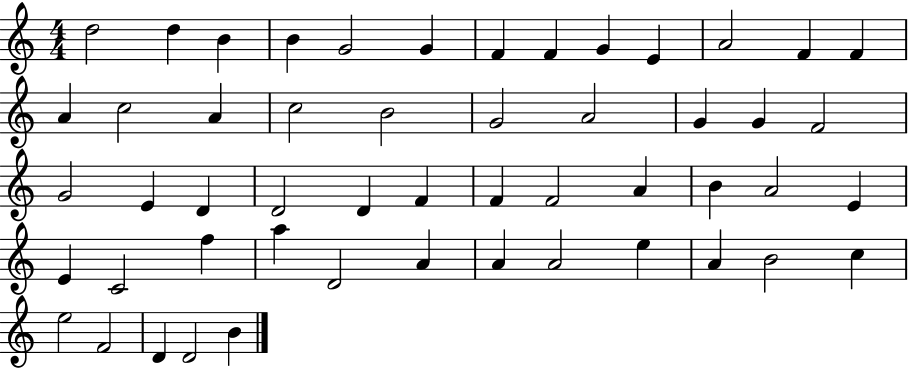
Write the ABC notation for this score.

X:1
T:
M:4/4
L:1/8
K:C
d4 d2 B2 | B2 G4 G2 | F2 F2 G2 E2 | A4 F2 F2 |
A2 c4 A2 | c4 B4 | G4 A4 | G2 G2 F4 |
G4 E2 D2 | D4 D2 F2 | F2 F4 A2 | B2 A4 E2 |
E2 C4 f2 | a2 D4 A2 | A2 A4 e2 | A2 B4 c2 |
e4 F4 | D2 D4 B2 |]